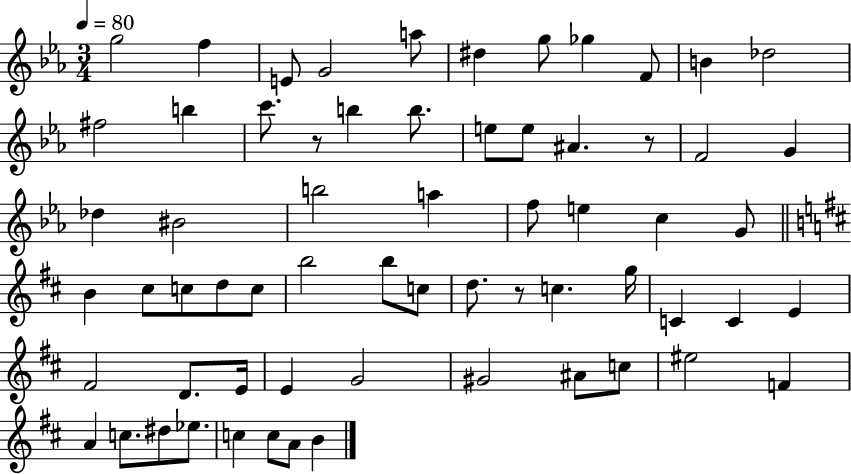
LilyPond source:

{
  \clef treble
  \numericTimeSignature
  \time 3/4
  \key ees \major
  \tempo 4 = 80
  g''2 f''4 | e'8 g'2 a''8 | dis''4 g''8 ges''4 f'8 | b'4 des''2 | \break fis''2 b''4 | c'''8. r8 b''4 b''8. | e''8 e''8 ais'4. r8 | f'2 g'4 | \break des''4 bis'2 | b''2 a''4 | f''8 e''4 c''4 g'8 | \bar "||" \break \key b \minor b'4 cis''8 c''8 d''8 c''8 | b''2 b''8 c''8 | d''8. r8 c''4. g''16 | c'4 c'4 e'4 | \break fis'2 d'8. e'16 | e'4 g'2 | gis'2 ais'8 c''8 | eis''2 f'4 | \break a'4 c''8. dis''8 ees''8. | c''4 c''8 a'8 b'4 | \bar "|."
}